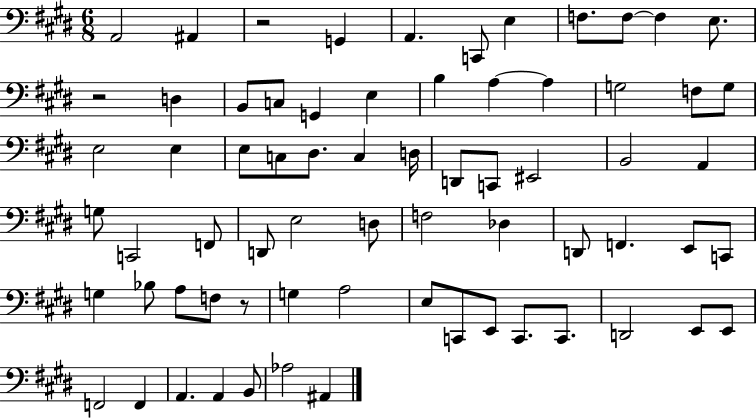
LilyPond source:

{
  \clef bass
  \numericTimeSignature
  \time 6/8
  \key e \major
  a,2 ais,4 | r2 g,4 | a,4. c,8 e4 | f8. f8~ f4 e8. | \break r2 d4 | b,8 c8 g,4 e4 | b4 a4~ a4 | g2 f8 g8 | \break e2 e4 | e8 c8 dis8. c4 d16 | d,8 c,8 eis,2 | b,2 a,4 | \break g8 c,2 f,8 | d,8 e2 d8 | f2 des4 | d,8 f,4. e,8 c,8 | \break g4 bes8 a8 f8 r8 | g4 a2 | e8 c,8 e,8 c,8. c,8. | d,2 e,8 e,8 | \break f,2 f,4 | a,4. a,4 b,8 | aes2 ais,4 | \bar "|."
}